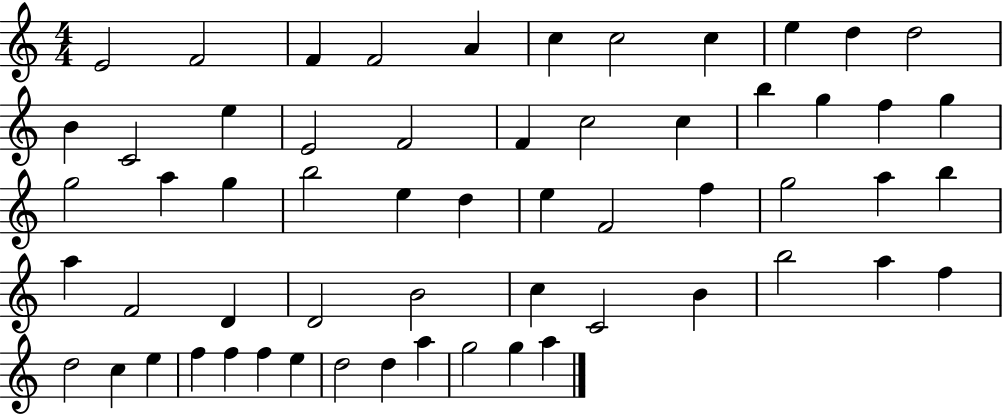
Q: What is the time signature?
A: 4/4